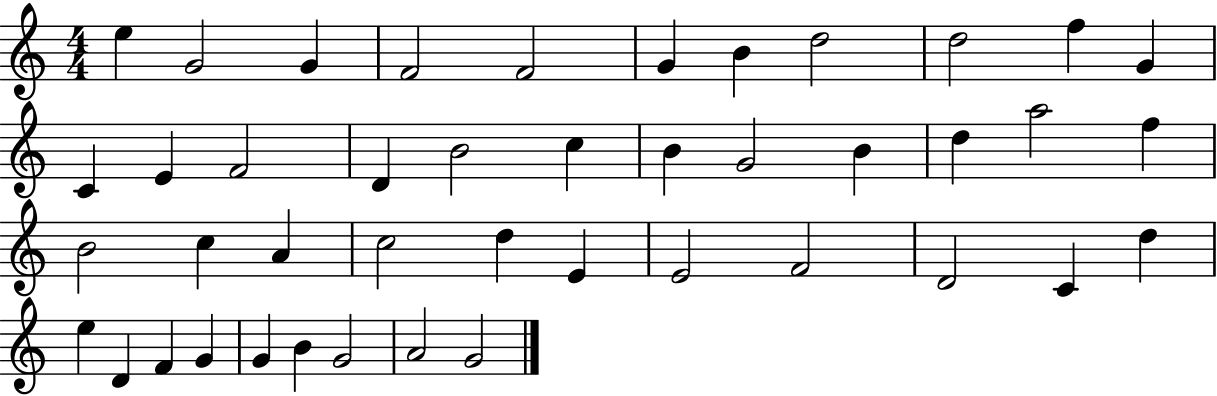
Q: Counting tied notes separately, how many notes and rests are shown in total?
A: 43